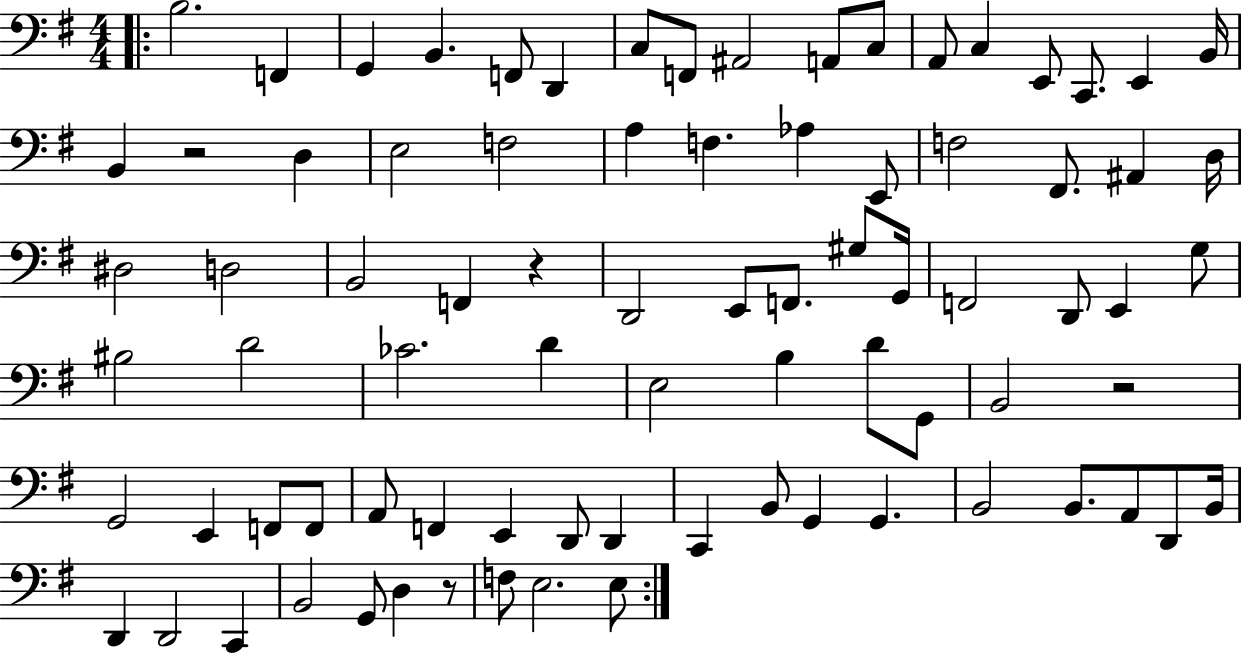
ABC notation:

X:1
T:
M:4/4
L:1/8
K:G clef=bass
|: B,6 =F,,2 | G,,2 B,,3 =F,, D,,2 | C, =F,, ^A,,4 =A,, C, | A,, C,2 E,, C,,3/2 E,,2 B,,/2 |
B,,2 z4 D,2 | E,4 =F,4 | A,2 =F,3 _A,2 E,, | =F,4 ^F,,3/2 ^A,,2 D,/2 |
^D,4 =D,4 | B,,4 =F,,2 z2 | D,,4 E,, =F,,3/2 ^G, =G,,/2 | =F,,4 D,, E,,2 G, |
^B,4 D4 | _C6 D2 | E,4 B,2 D G,, | B,,4 z4 |
G,,4 E,,2 =F,, =F,, | A,, =F,,2 E,,2 D,, D,,2 | C,,2 B,, G,,2 G,,3 | B,,4 B,,3/2 A,, D,, B,,/2 |
D,,2 D,,4 C,,2 | B,,4 G,, D,2 z | =F, E,6 E, :|